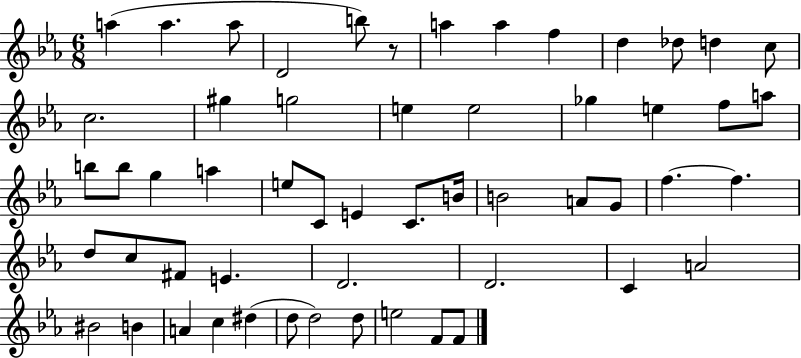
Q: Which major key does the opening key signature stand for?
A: Eb major